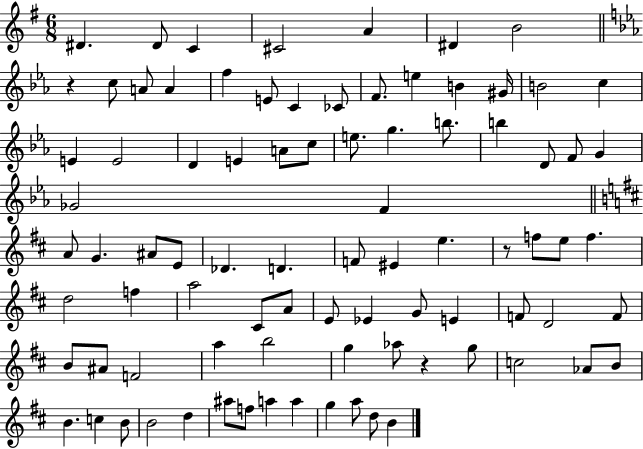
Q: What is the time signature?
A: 6/8